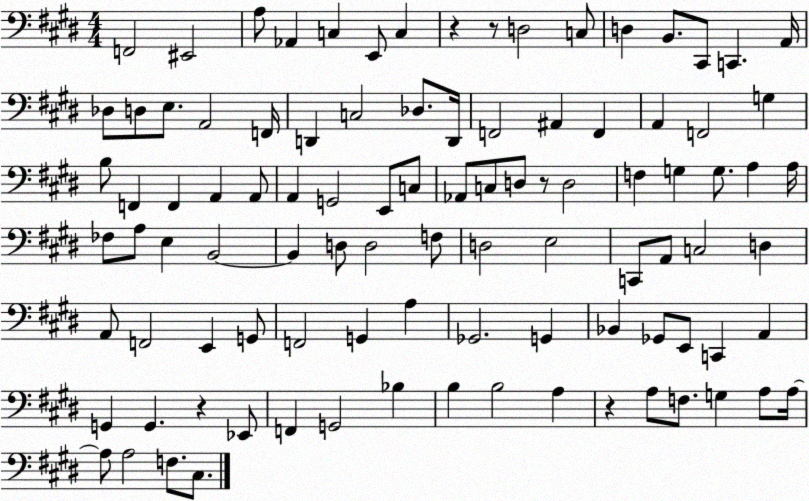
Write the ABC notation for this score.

X:1
T:
M:4/4
L:1/8
K:E clef=bass
=F,,4 ^E,,4 | A, _A,,2 =C,2 E,, =C,2 | z2 z =D,4 =C, | =D,2 B,,3/2 C,, =C,,3 A,,/2 |
_D, =D, E,3/2 A,,4 =F,,/2 | =D,,2 =C,4 _D,3/2 =D,,/2 | =F,,4 ^A,,2 =F,,2 | A,,2 =F,,4 =G,2 |
B, =F,,2 =F,,2 A,,2 A,, | A,,2 =G,,4 E,, =C, | _A,, =C, =D, z =D,4 | =F,2 =G,2 =G,3/2 A,2 A,/2 |
_F, A, E,2 B,,4- | B,,2 =D, =D,4 =F, | =D,4 E,4 | =C,, A,, =C,4 =D,2 |
A,, =F,,4 E,,2 =G,, | =F,,4 =G,,2 A,2 | _G,,6 =G,,2 | _B,,2 _G,, E,, =C,,2 A,,2 |
=G,,2 =G,,3 z2 _E,, | =F,,2 =G,,4 _B,2 | B,2 B,4 A,2 | z2 A, =F,3/2 =G,2 A, A,/2- |
A, A,4 =F,3/2 C,3/2 |]